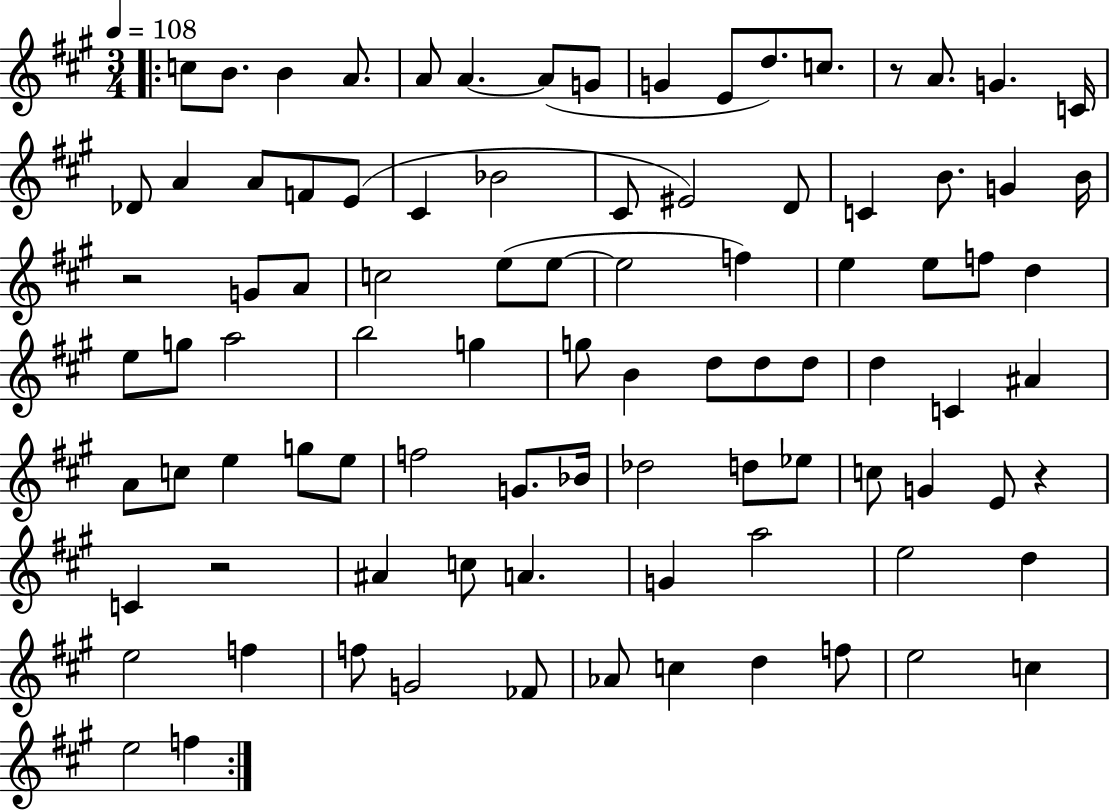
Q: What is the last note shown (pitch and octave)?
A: F5